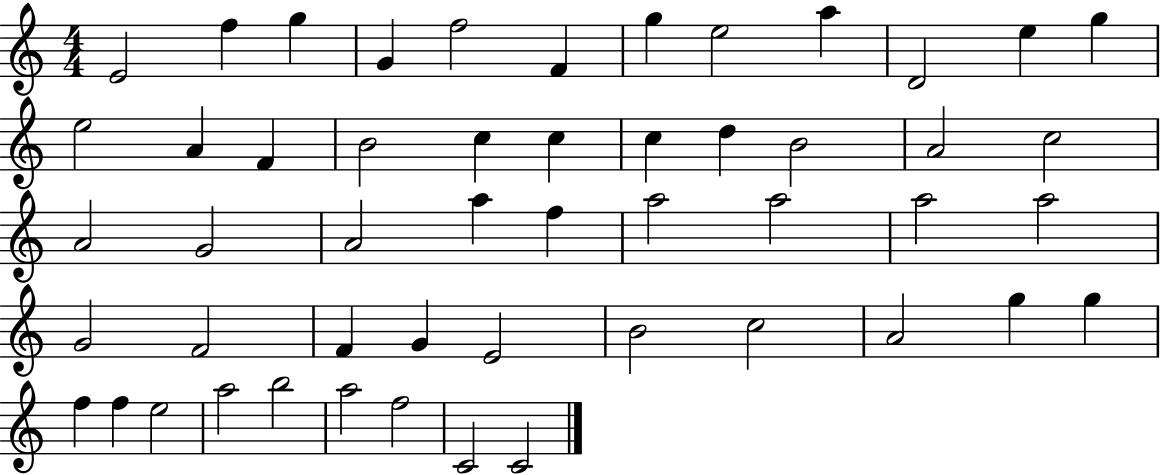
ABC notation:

X:1
T:
M:4/4
L:1/8
K:C
E4 f2 g2 | G2 f4 F2 | g2 e4 a2 | D4 e2 g2 |
e4 A2 F2 | B4 c2 c2 | c2 d2 B4 | A4 c4 |
A4 G4 | A4 a2 f2 | a4 a4 | a4 a4 |
G4 F4 | F2 G2 E4 | B4 c4 | A4 g2 g2 |
f2 f2 e4 | a4 b4 | a4 f4 | C4 C4 |]